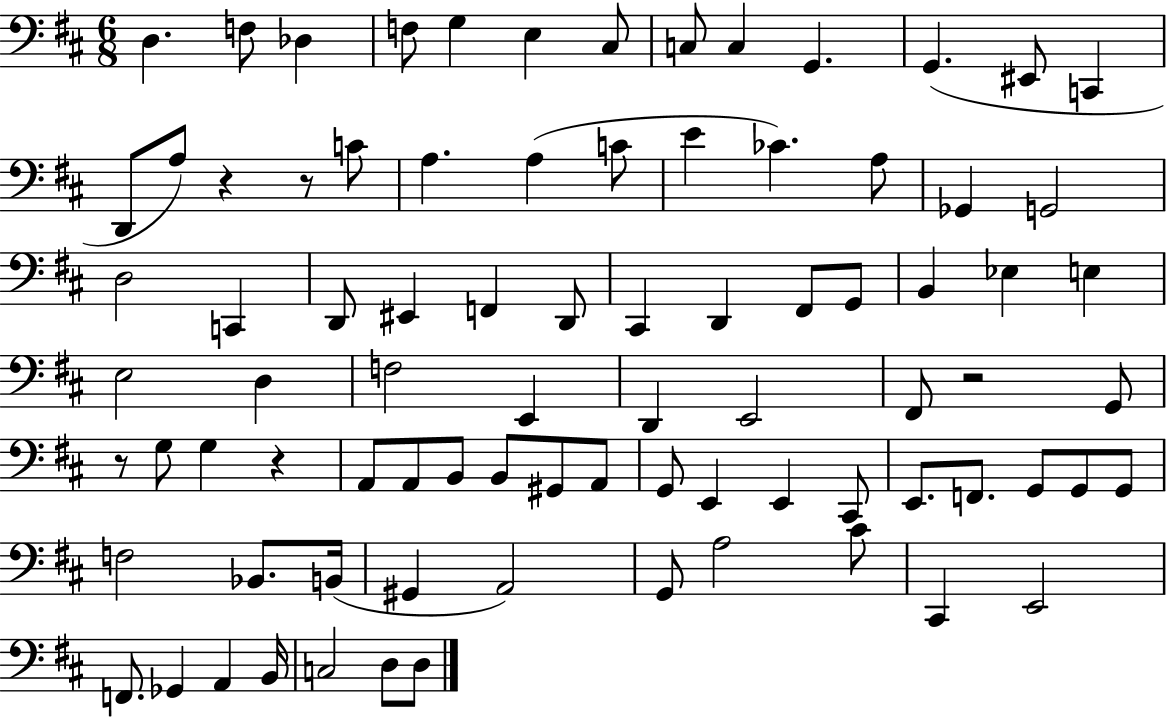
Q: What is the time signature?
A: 6/8